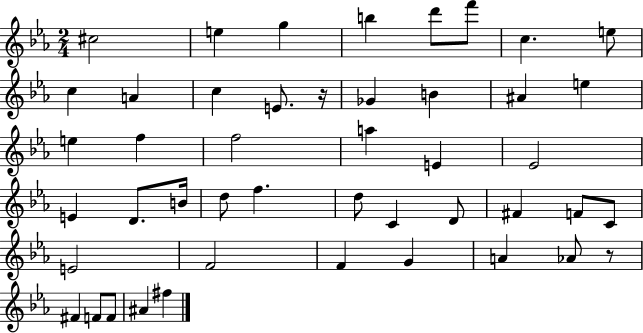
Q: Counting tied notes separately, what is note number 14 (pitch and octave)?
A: B4